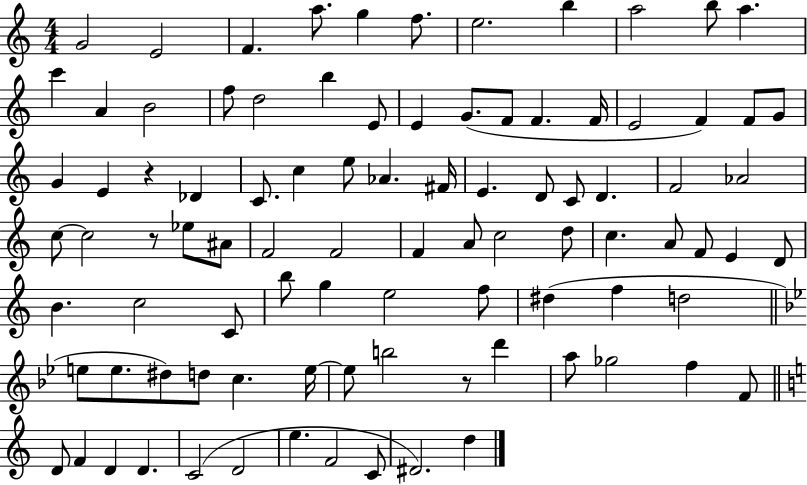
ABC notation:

X:1
T:
M:4/4
L:1/8
K:C
G4 E4 | F3 a3/2 g2 f3/2 | e6 b2 | a4 b a3 |
c'2 A2 B4 | f d4 b2 E | E2 (G3/2 F F3 F/2 | E4 F2) F G |
G2 E2 z2 _D2 | C3/2 c2 e _A3 ^F/2 | E3 D C D3 | F4 _A4 |
c- c4 z _e ^A | F4 F4 | F2 A c4 d | c3 A F E2 D |
B3 c4 C | b g2 e4 f | (^d2 f2 =d4 ||
K:Bb
=e =e3/2 ^d) =d c3 =e/2- | =e =b4 z d'2 | a _g4 f2 F ||
K:Am
D F2 D2 D3 | (C4 D4 | e3 F4 C | ^D6) =d2 |]